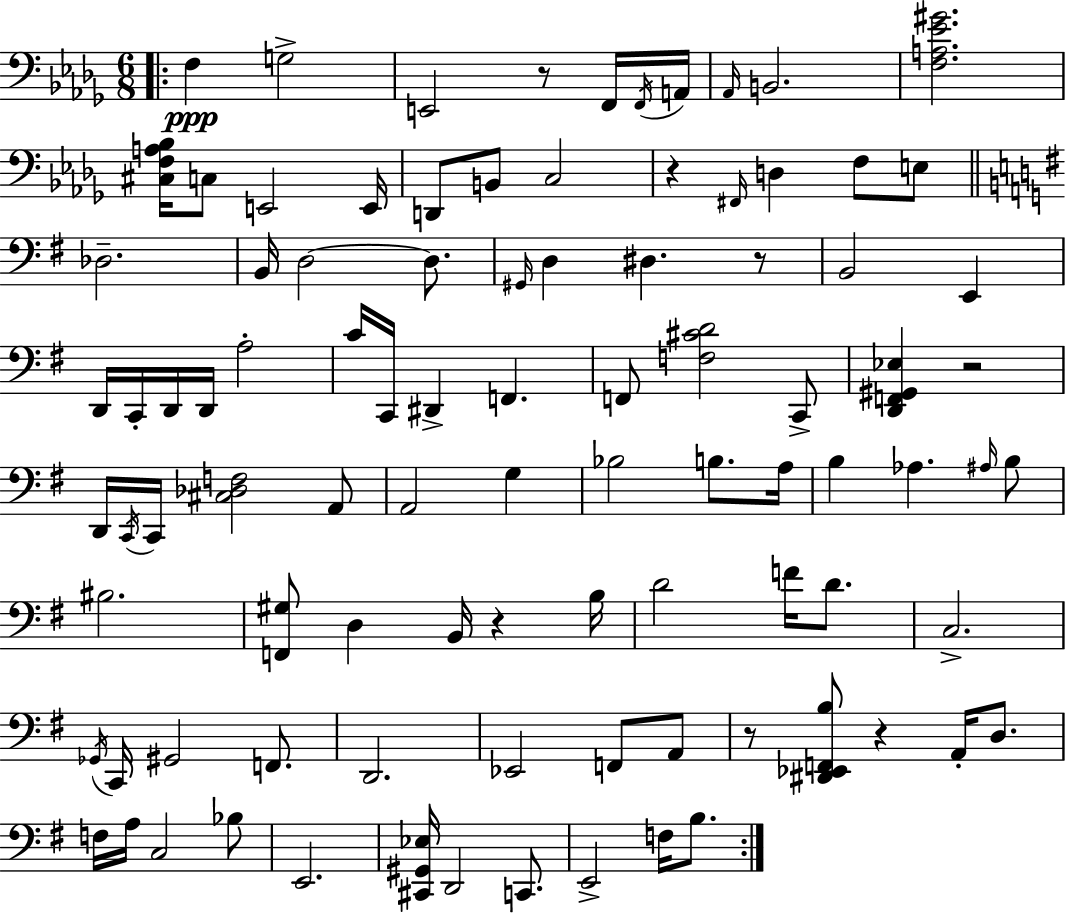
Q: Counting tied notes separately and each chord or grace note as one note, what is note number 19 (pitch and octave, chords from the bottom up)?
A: F3